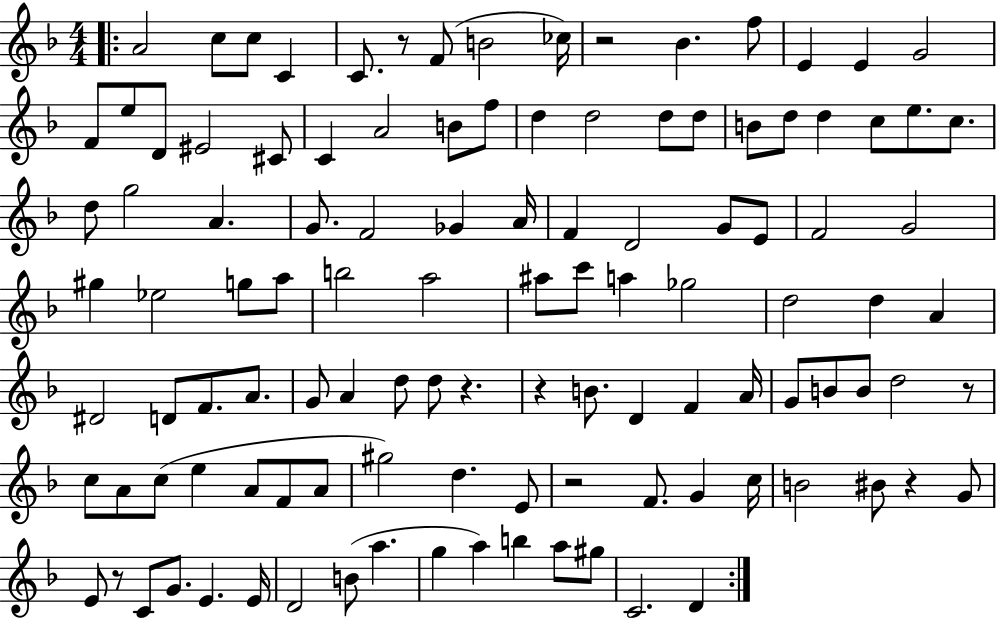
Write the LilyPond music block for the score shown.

{
  \clef treble
  \numericTimeSignature
  \time 4/4
  \key f \major
  \repeat volta 2 { \bar ".|:" a'2 c''8 c''8 c'4 | c'8. r8 f'8( b'2 ces''16) | r2 bes'4. f''8 | e'4 e'4 g'2 | \break f'8 e''8 d'8 eis'2 cis'8 | c'4 a'2 b'8 f''8 | d''4 d''2 d''8 d''8 | b'8 d''8 d''4 c''8 e''8. c''8. | \break d''8 g''2 a'4. | g'8. f'2 ges'4 a'16 | f'4 d'2 g'8 e'8 | f'2 g'2 | \break gis''4 ees''2 g''8 a''8 | b''2 a''2 | ais''8 c'''8 a''4 ges''2 | d''2 d''4 a'4 | \break dis'2 d'8 f'8. a'8. | g'8 a'4 d''8 d''8 r4. | r4 b'8. d'4 f'4 a'16 | g'8 b'8 b'8 d''2 r8 | \break c''8 a'8 c''8( e''4 a'8 f'8 a'8 | gis''2) d''4. e'8 | r2 f'8. g'4 c''16 | b'2 bis'8 r4 g'8 | \break e'8 r8 c'8 g'8. e'4. e'16 | d'2 b'8( a''4. | g''4 a''4) b''4 a''8 gis''8 | c'2. d'4 | \break }
}